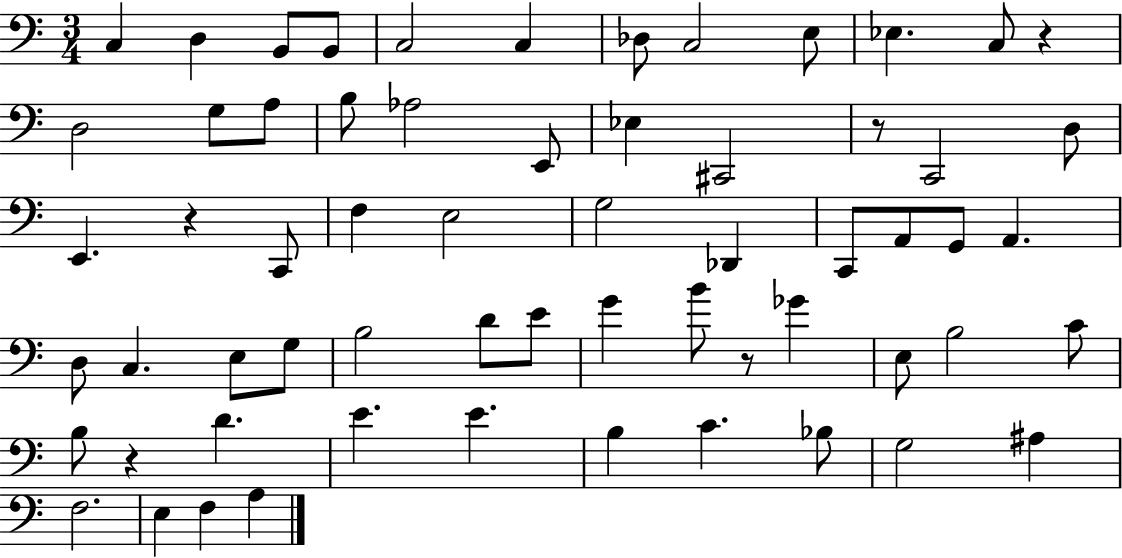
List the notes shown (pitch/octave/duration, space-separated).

C3/q D3/q B2/e B2/e C3/h C3/q Db3/e C3/h E3/e Eb3/q. C3/e R/q D3/h G3/e A3/e B3/e Ab3/h E2/e Eb3/q C#2/h R/e C2/h D3/e E2/q. R/q C2/e F3/q E3/h G3/h Db2/q C2/e A2/e G2/e A2/q. D3/e C3/q. E3/e G3/e B3/h D4/e E4/e G4/q B4/e R/e Gb4/q E3/e B3/h C4/e B3/e R/q D4/q. E4/q. E4/q. B3/q C4/q. Bb3/e G3/h A#3/q F3/h. E3/q F3/q A3/q